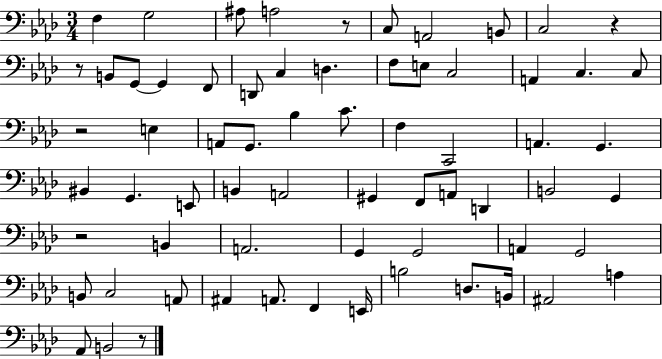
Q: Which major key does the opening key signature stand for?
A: Ab major